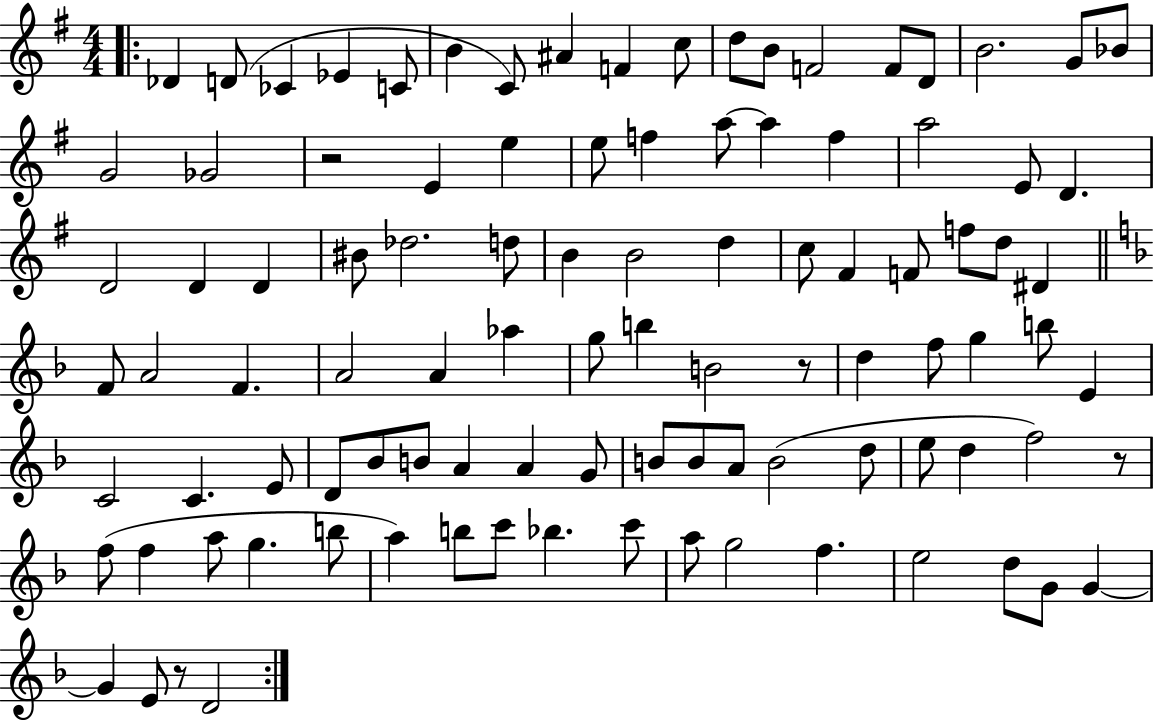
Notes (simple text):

Db4/q D4/e Cb4/q Eb4/q C4/e B4/q C4/e A#4/q F4/q C5/e D5/e B4/e F4/h F4/e D4/e B4/h. G4/e Bb4/e G4/h Gb4/h R/h E4/q E5/q E5/e F5/q A5/e A5/q F5/q A5/h E4/e D4/q. D4/h D4/q D4/q B#4/e Db5/h. D5/e B4/q B4/h D5/q C5/e F#4/q F4/e F5/e D5/e D#4/q F4/e A4/h F4/q. A4/h A4/q Ab5/q G5/e B5/q B4/h R/e D5/q F5/e G5/q B5/e E4/q C4/h C4/q. E4/e D4/e Bb4/e B4/e A4/q A4/q G4/e B4/e B4/e A4/e B4/h D5/e E5/e D5/q F5/h R/e F5/e F5/q A5/e G5/q. B5/e A5/q B5/e C6/e Bb5/q. C6/e A5/e G5/h F5/q. E5/h D5/e G4/e G4/q G4/q E4/e R/e D4/h